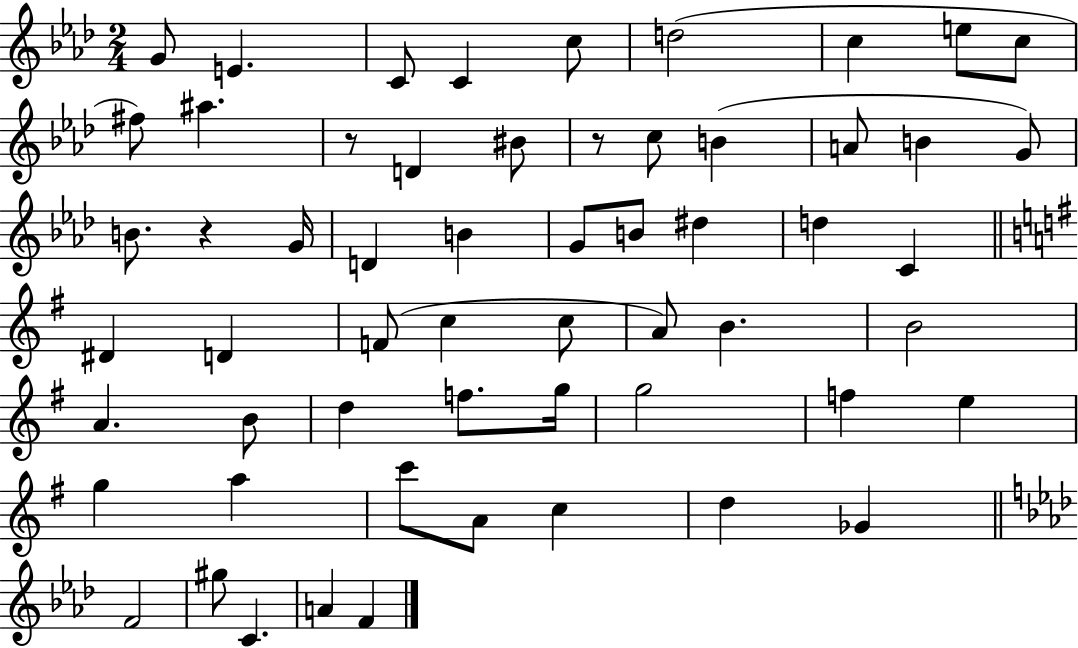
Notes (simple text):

G4/e E4/q. C4/e C4/q C5/e D5/h C5/q E5/e C5/e F#5/e A#5/q. R/e D4/q B#4/e R/e C5/e B4/q A4/e B4/q G4/e B4/e. R/q G4/s D4/q B4/q G4/e B4/e D#5/q D5/q C4/q D#4/q D4/q F4/e C5/q C5/e A4/e B4/q. B4/h A4/q. B4/e D5/q F5/e. G5/s G5/h F5/q E5/q G5/q A5/q C6/e A4/e C5/q D5/q Gb4/q F4/h G#5/e C4/q. A4/q F4/q